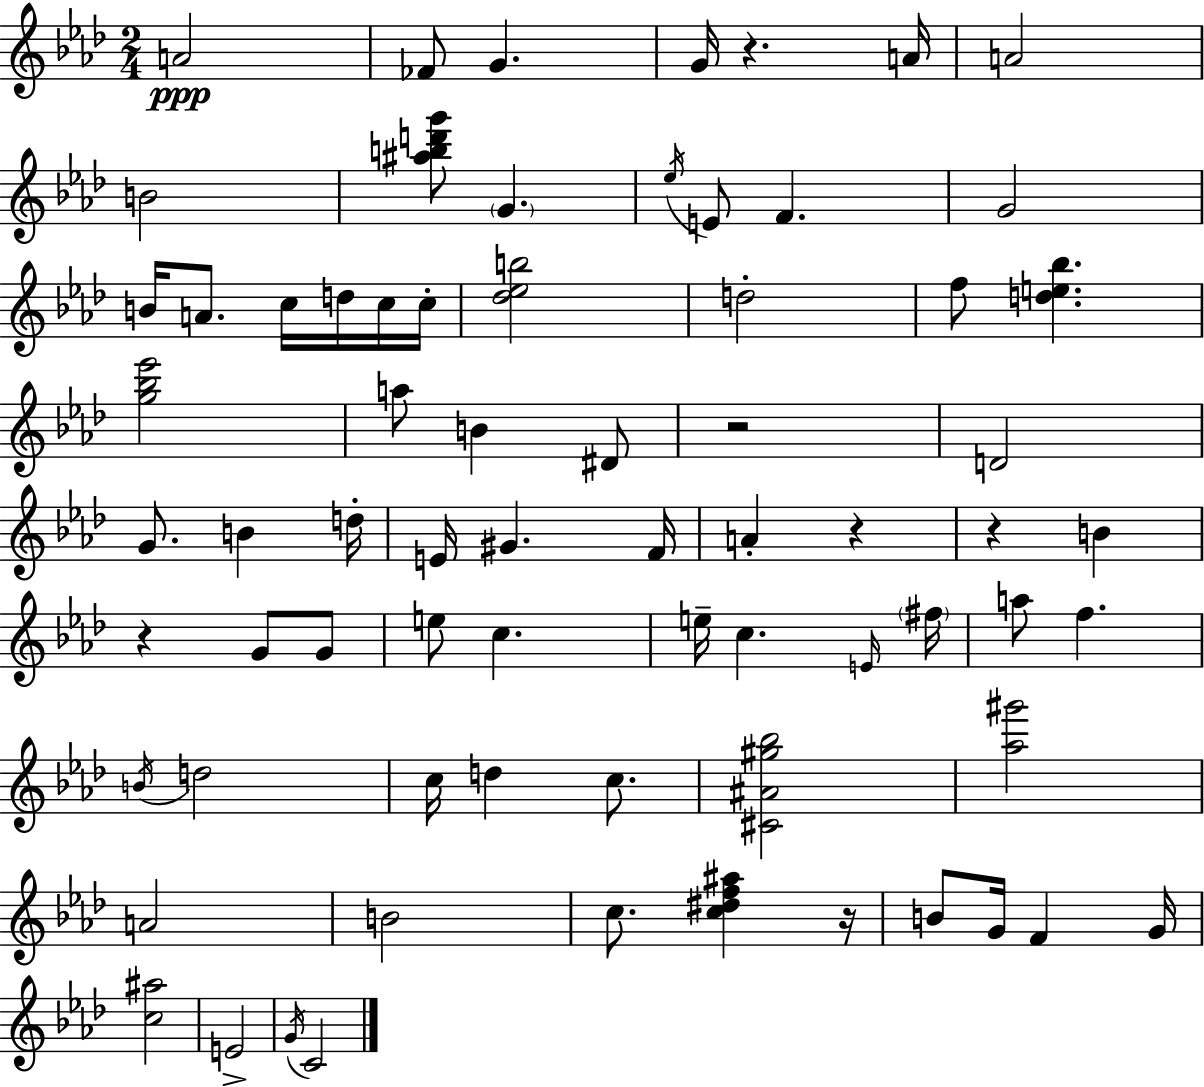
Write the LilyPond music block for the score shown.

{
  \clef treble
  \numericTimeSignature
  \time 2/4
  \key f \minor
  a'2\ppp | fes'8 g'4. | g'16 r4. a'16 | a'2 | \break b'2 | <ais'' b'' d''' g'''>8 \parenthesize g'4. | \acciaccatura { ees''16 } e'8 f'4. | g'2 | \break b'16 a'8. c''16 d''16 c''16 c''16-. | <des'' ees'' b''>2 | d''2-. | f''8 <d'' e'' bes''>4. | \break <g'' bes'' ees'''>2 | a''8 b'4 dis'8 | r2 | d'2 | \break g'8. b'4 d''16-. | e'16 gis'4. f'16 | a'4-. r4 | r4 b'4 | \break r4 g'8 g'8 | e''8 c''4. | e''16-- c''4. \grace { e'16 } \parenthesize fis''16 | a''8 f''4. | \break \acciaccatura { b'16 } d''2 | c''16 d''4 c''8. | <cis' ais' gis'' bes''>2 | <aes'' gis'''>2 | \break a'2 | b'2 | c''8. <c'' dis'' f'' ais''>4 r16 | b'8 g'16 f'4 g'16 | \break <c'' ais''>2 | e'2-> | \acciaccatura { g'16 } c'2 | \bar "|."
}